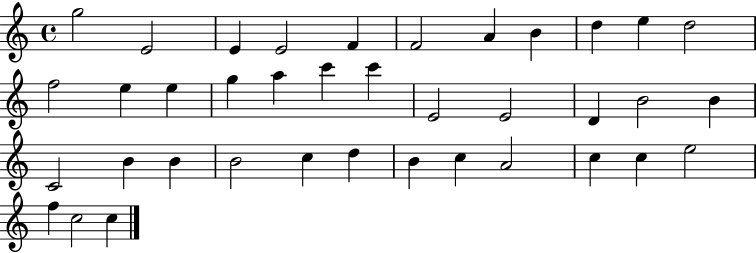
G5/h E4/h E4/q E4/h F4/q F4/h A4/q B4/q D5/q E5/q D5/h F5/h E5/q E5/q G5/q A5/q C6/q C6/q E4/h E4/h D4/q B4/h B4/q C4/h B4/q B4/q B4/h C5/q D5/q B4/q C5/q A4/h C5/q C5/q E5/h F5/q C5/h C5/q